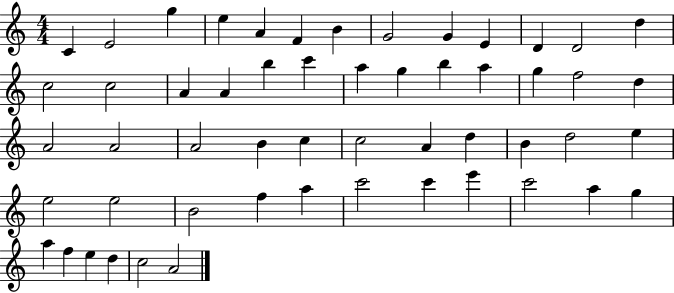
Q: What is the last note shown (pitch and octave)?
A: A4